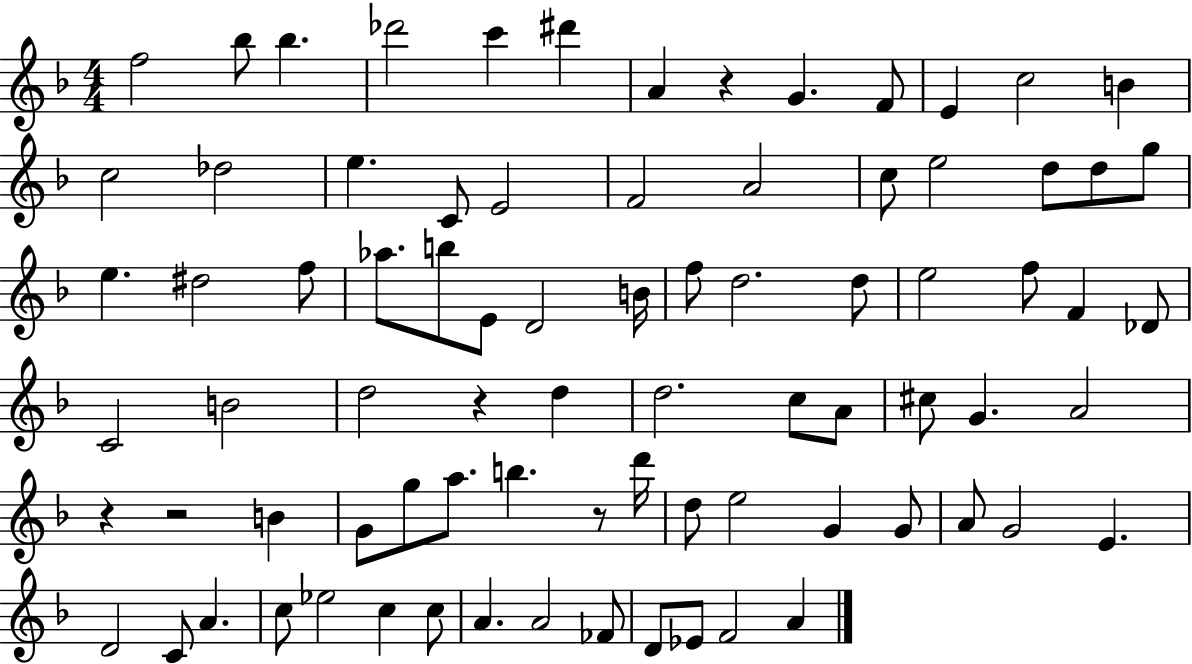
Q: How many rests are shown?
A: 5